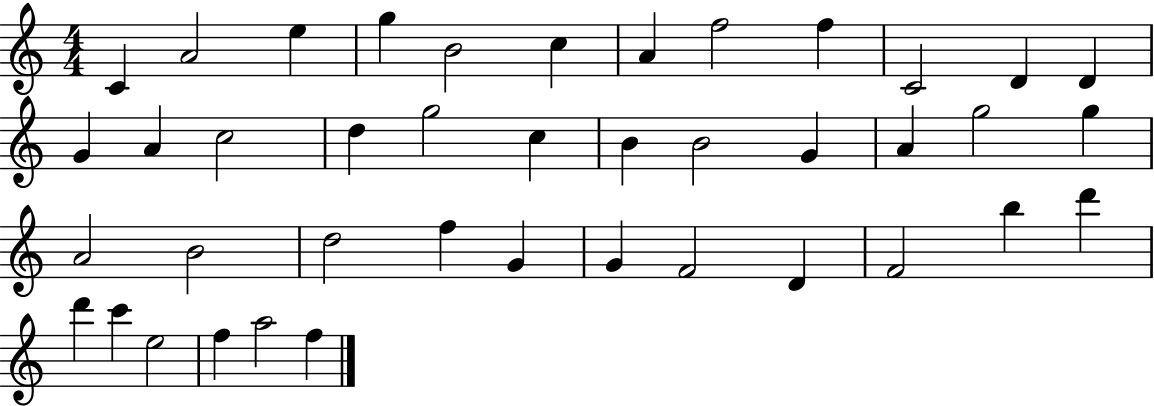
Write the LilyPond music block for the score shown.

{
  \clef treble
  \numericTimeSignature
  \time 4/4
  \key c \major
  c'4 a'2 e''4 | g''4 b'2 c''4 | a'4 f''2 f''4 | c'2 d'4 d'4 | \break g'4 a'4 c''2 | d''4 g''2 c''4 | b'4 b'2 g'4 | a'4 g''2 g''4 | \break a'2 b'2 | d''2 f''4 g'4 | g'4 f'2 d'4 | f'2 b''4 d'''4 | \break d'''4 c'''4 e''2 | f''4 a''2 f''4 | \bar "|."
}